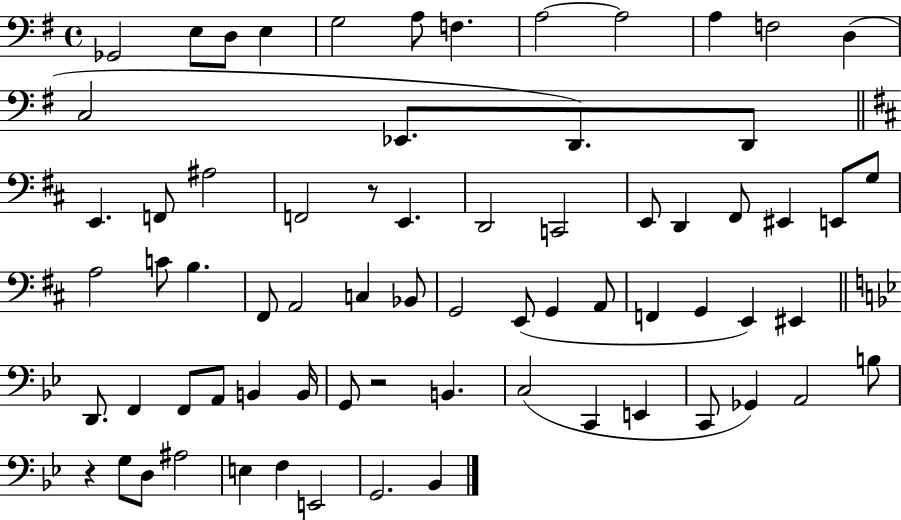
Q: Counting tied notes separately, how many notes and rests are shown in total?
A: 70